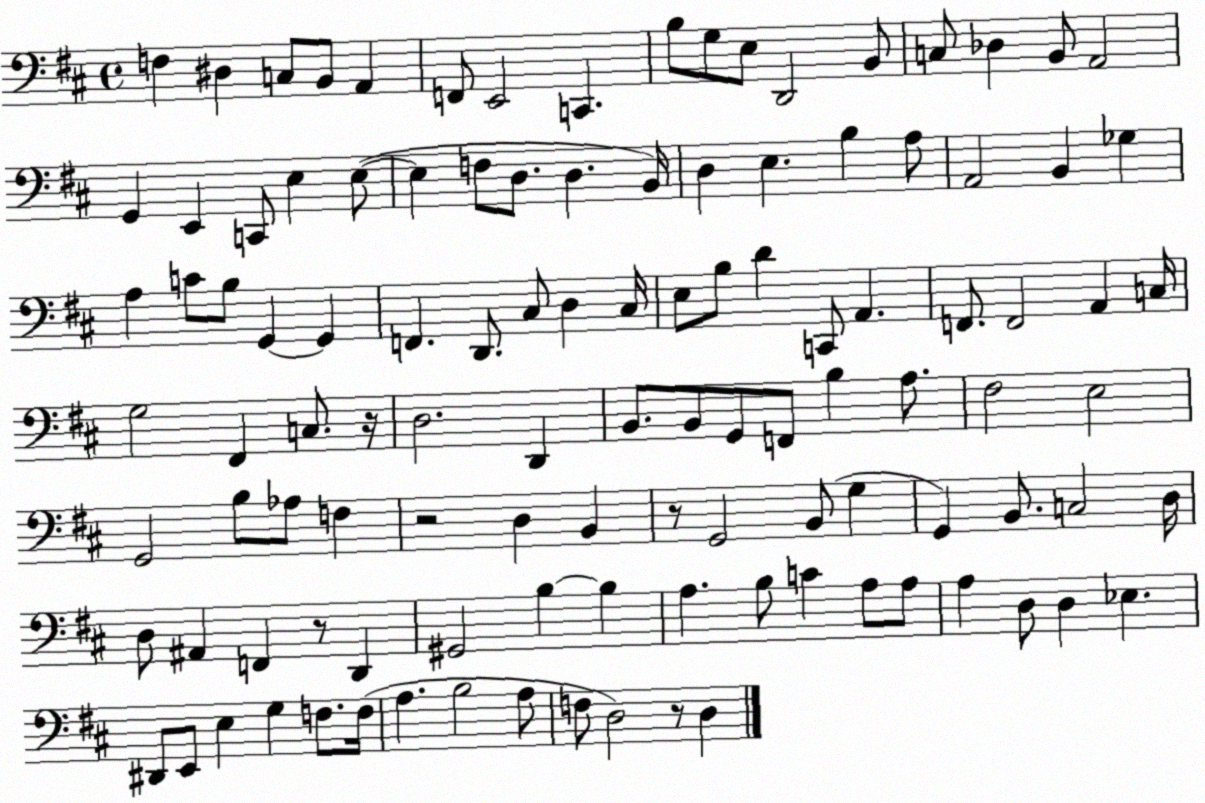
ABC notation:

X:1
T:
M:C
L:1/8
K:D clef=bass
=F,2 ^D,2 =C, B,, A,,2 | =F,, E,,4 =C,,3 | B, G, E, D,,4 B,, | =C, _D,2 B,, A,,4 |
G,,2 E,,2 =C,, E,2 (E,- | E,2 =F, D,3/2 D,3 B,,/2) | D,2 E,3 B,2 A, | A,,4 B,,2 _G,2 |
A,2 =C B, G,,2- G,,2 | =F,,3 D,,3/2 C, D,2 C,/2 | E, B, D2 =C,, A,,3 | =F,,3/2 =F,,4 A,,2 =C,/2 |
G,4 F,,2 =C,3/2 z/2 | D,6 D,,2 | B,,3/2 B,, G,, =F,, B,2 A,3/2 | F,4 E,4 |
G,,4 B, _A, =F,2 | z4 D,2 B,,2 | z G,,4 (B,, G,2 | G,,2) B,,3/2 =C,4 D,/2 |
D, ^A,,2 =F,,2 z D,,2 | ^G,,4 B,2- B,2 | A,3 B, =C2 A, A, | A,2 D, D,2 _E,3 |
^D,, E,, E,2 G,2 =F,3/2 (=F,/2 | A,3 B,4 A, | =F, D,4) z D,2 |]